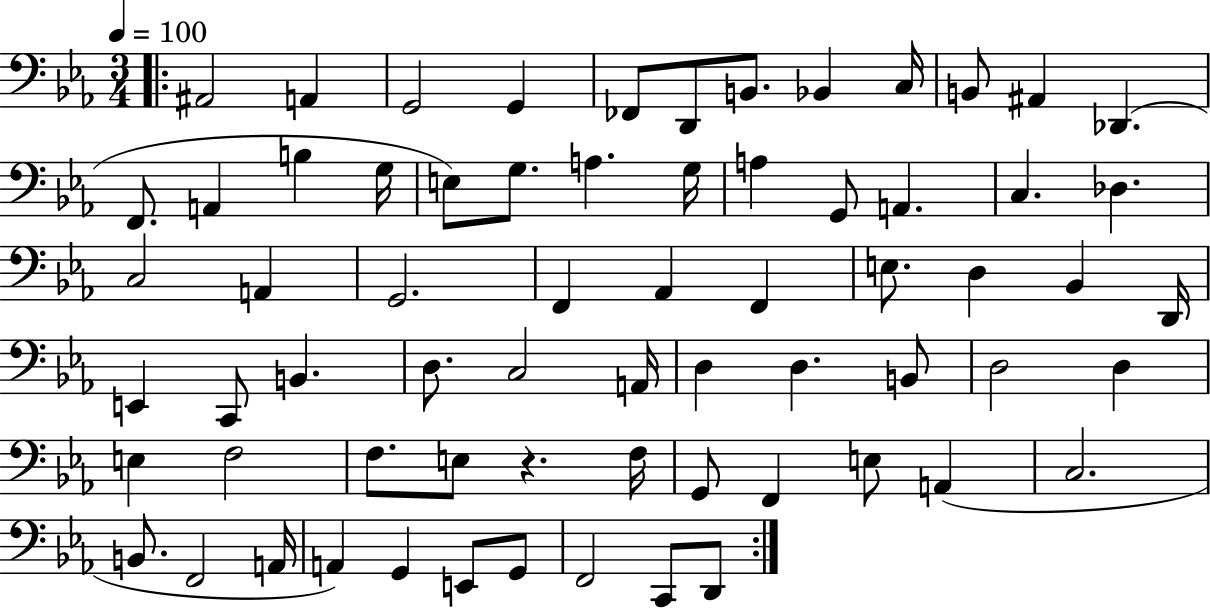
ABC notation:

X:1
T:
M:3/4
L:1/8
Q:1/4=100
K:Eb clef=bass
|: ^A,,4 =A,,2 | G,,4 G,,2 | _F,, D,, =B,,3/2 _B,,2 C,/2 | =B,, ^A,,2 (_D,,3 |
F,,3/2 =A,,2 =B,2 G,/2 | =E,) G,3/2 =A,3 G,/2 | =A,2 G,, =A,,3 | C,3 _D,3 |
C,4 =A,,2 | G,,6 | F,,2 A,,2 F,,2 | =E,3/2 D,2 B,,2 D,,/2 |
=E,,2 C,, =B,,3 | D,3/2 C,4 =A,,/2 | D,2 D,3 =B,, | D,4 D,2 |
=E,2 F,4 | F,3/2 =E, z3 F,/2 | G,, F,,2 =E, (=A,,2 | C,6 |
=B,,3/2 F,,4 =A,,/2 | =A,,2) G,,2 =E,, G,, | F,,4 C,, D,, :|